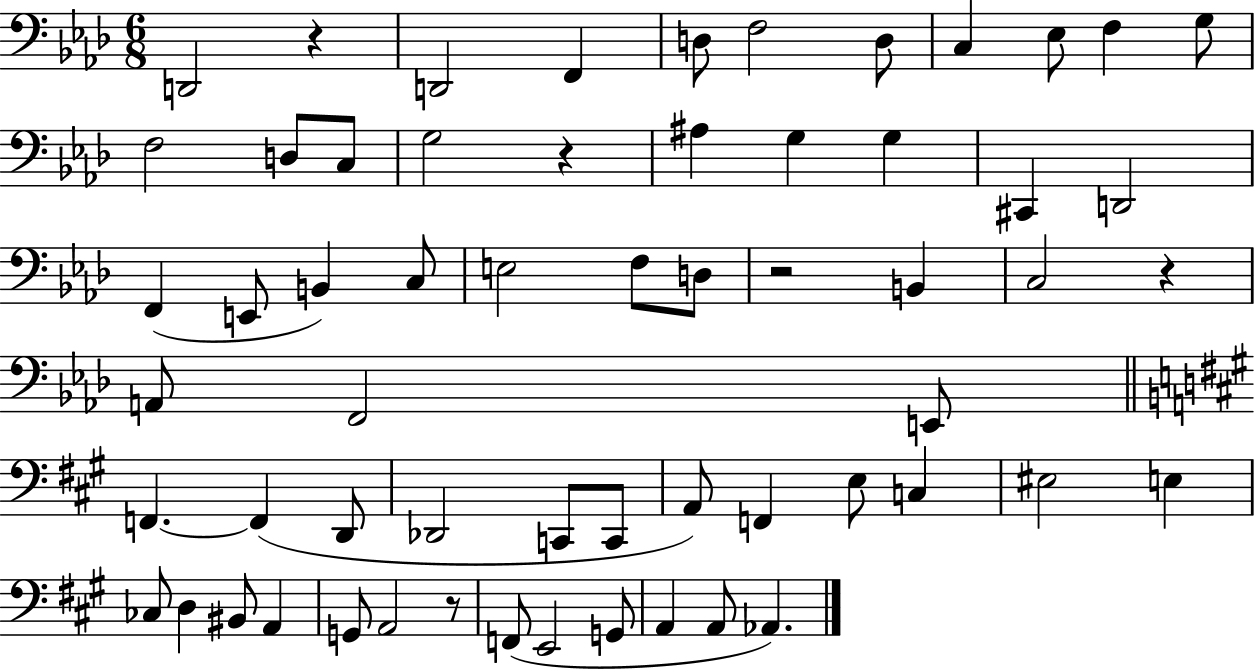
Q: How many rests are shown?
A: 5